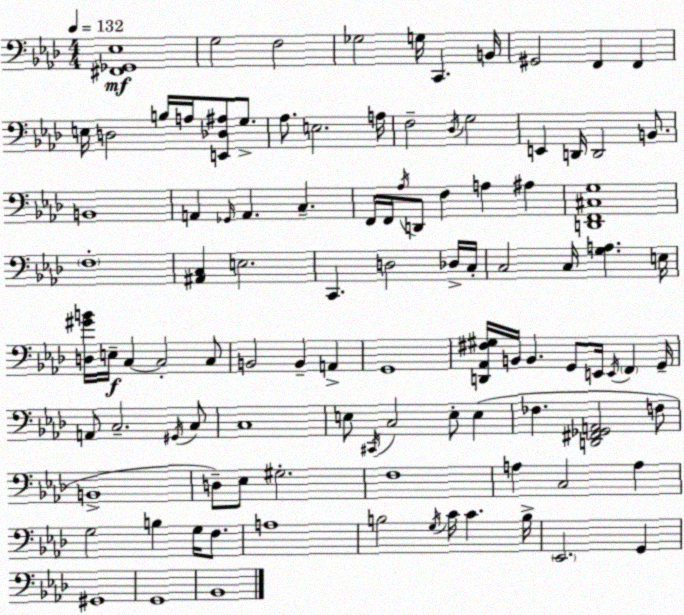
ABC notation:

X:1
T:
M:4/4
L:1/8
Q:1/4=132
K:Ab clef=bass
!mf![^F,,_G,,E,]8 | G,4 F,4 | _G,4 =G,/2 C,,3 =B,,/2 | ^G,,4 F,,2 F,,2 |
=E,/2 =D,4 =B,/2 =A,/2 [=E,,_D,^A,] !accent!G,3/2 | A,3/2 =E,6 =A,/2 | !tenuto!F,4 {/D,/2} G,4 | =E,,2 =D,,/2 =D,,4 =B,,3/2 |
=B,,8 | =A,,2 {_G,,/2} =A,,3 !tenuto!C,3 | F,,/2 F,,/2 {/A,/2} =D,, F,2 =A,2 ^A,2 | [=D,,F,,^C,G,]8 |
.F,8 | [^A,,C,]2 =E,6 | C,,3 =D,4 !accent!_D,/2 .C,/2 | C,4 C,/2 [G,=A,]3 =E,/2 |
[=D,^G=B]/2 !f!!tenuto!=E,/2 C,2- .C,4 C, | =B,,4 !tenuto!=B,,2 !accent!=A,,2 | G,,8 | [=D,,A,,^F,^G,]/2 =B,,/2 =B,,3 =G,, =E,,/2 {/=E,,/2} =F,,2 !tenuto!=G,,/2 |
=A,, !tenuto!C,6 {/^G,,/2} C, | C,8 | =E, {/^C,,/2} =C,4 .=E, (=E,2 | _F,3 [=D,,^F,,_G,,=A,,]4 =F, |
!accent!=B,,8 | !tenuto!=D,) E, .^G,6 | F,8 | =A,2 C,4 =A,2 |
G,4 =B,2 G,/2 F,3/2 | =A,8 | =B,4 {/G,/2} C/2 C3 !accent!=B,/2 | E,,6 G,,2 |
^G,,8 | G,,8 | B,,8 |]